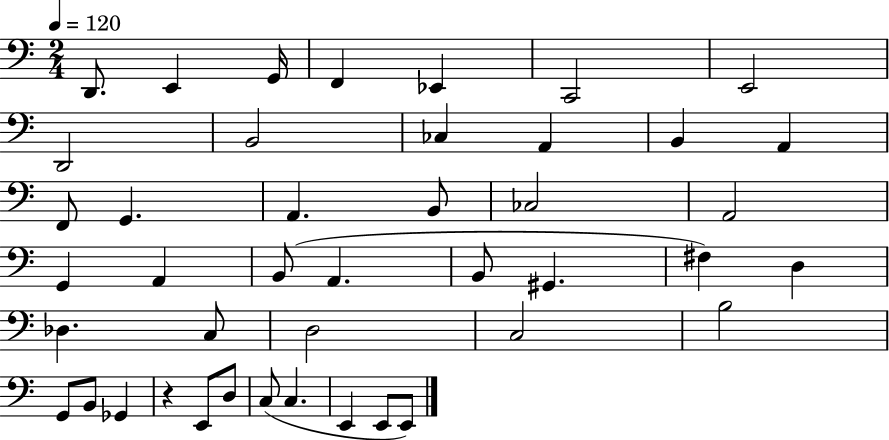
{
  \clef bass
  \numericTimeSignature
  \time 2/4
  \key c \major
  \tempo 4 = 120
  d,8. e,4 g,16 | f,4 ees,4 | c,2 | e,2 | \break d,2 | b,2 | ces4 a,4 | b,4 a,4 | \break f,8 g,4. | a,4. b,8 | ces2 | a,2 | \break g,4 a,4 | b,8( a,4. | b,8 gis,4. | fis4) d4 | \break des4. c8 | d2 | c2 | b2 | \break g,8 b,8 ges,4 | r4 e,8 d8 | c8( c4. | e,4 e,8 e,8) | \break \bar "|."
}